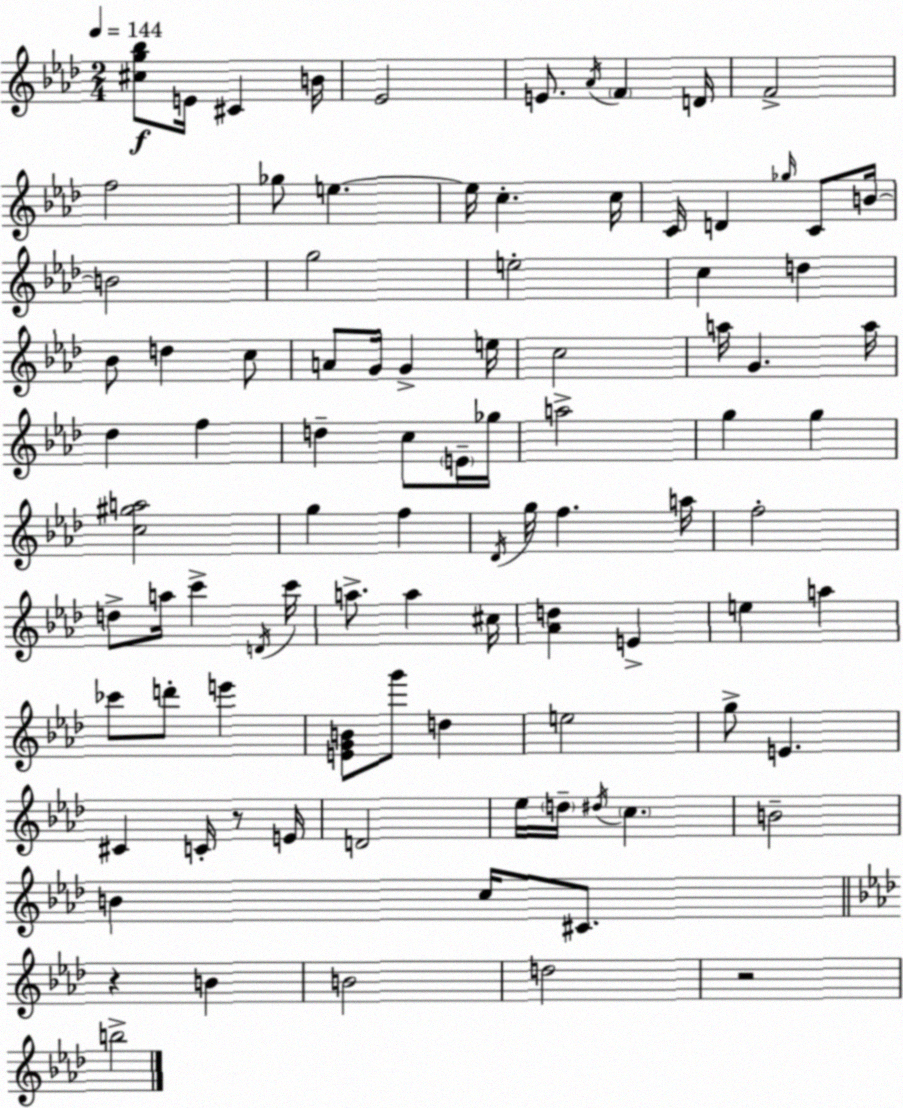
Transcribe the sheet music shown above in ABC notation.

X:1
T:
M:2/4
L:1/8
Q:1/4=144
K:Fm
!f![^cgb] =E/2 ^C2 =B/2 | E4 | =E3/2 {/A/2} F2 =D/2 | !accent!F4 |
f4 | _g =e3- | =e/2 .c3 c/2 | C/2 =D2 {_g/2} C =B/2- |
=B4 | g4 | .=e4 | c2 =d2 |
B =d2 c | =A G/2 !accent!G2 =e/2 | c4 | =a/2 G3 =a/2 |
d2 f2 | !tenuto!=d2 c !tenuto!=E/2 _g/2 | !accent!=a4 | g2 g2 |
[c^g=a]4 | g2 f2 | {/D/2} g/2 f3 =a/2 | .f4 |
!accent!=d =a/2 !accent!c'2 {/=D/2} c'/2 | !accent!=a3/2 =a2 ^c/2 | [A=d]2 !accent!=E2 | =e2 =a2 |
_c' .=d' =e'2 | [=EG=B] g' =d2 | =e4 | !accent!g =E3 |
^C2 .=C/2 z =E/2 | =D4 | e/2 !tenuto!=d/2 {/^d/2} c3 | !tenuto!=B4 |
=B2 c/2 ^C3/2 ||
K:Ab
z2 =B2 | =B4 | =d4 | z4 |
!accent!=b4 |]